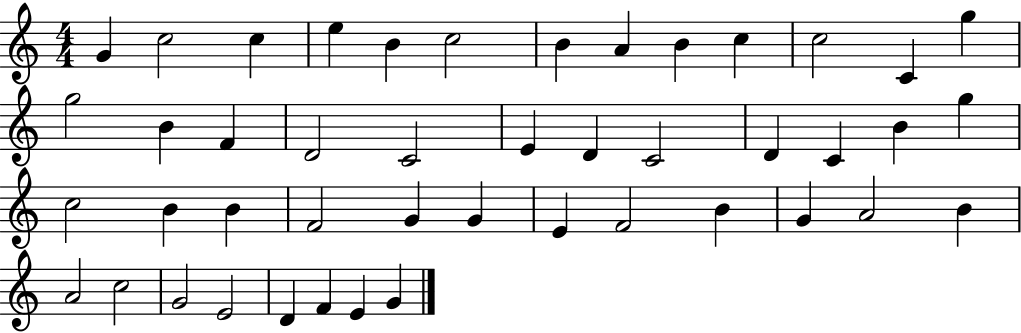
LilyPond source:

{
  \clef treble
  \numericTimeSignature
  \time 4/4
  \key c \major
  g'4 c''2 c''4 | e''4 b'4 c''2 | b'4 a'4 b'4 c''4 | c''2 c'4 g''4 | \break g''2 b'4 f'4 | d'2 c'2 | e'4 d'4 c'2 | d'4 c'4 b'4 g''4 | \break c''2 b'4 b'4 | f'2 g'4 g'4 | e'4 f'2 b'4 | g'4 a'2 b'4 | \break a'2 c''2 | g'2 e'2 | d'4 f'4 e'4 g'4 | \bar "|."
}